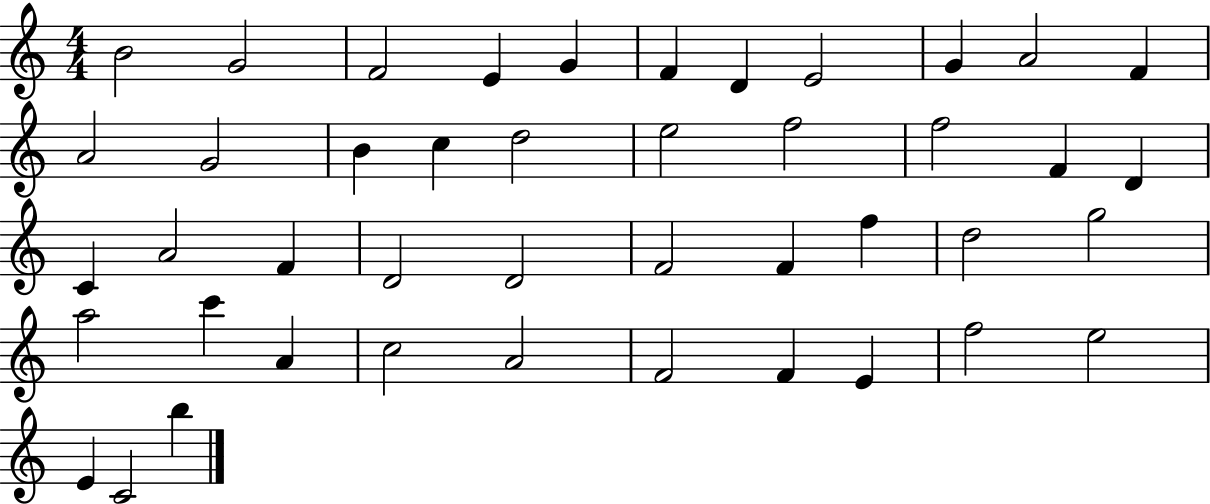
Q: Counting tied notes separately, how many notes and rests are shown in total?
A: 44